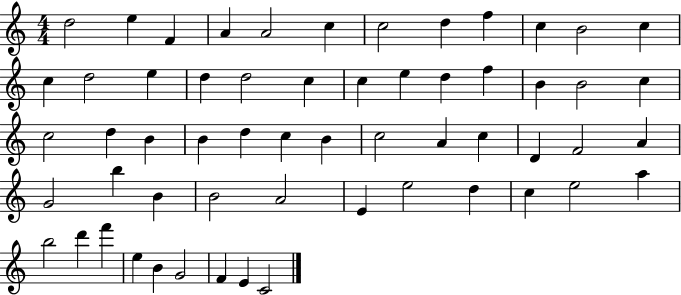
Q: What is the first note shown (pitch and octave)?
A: D5